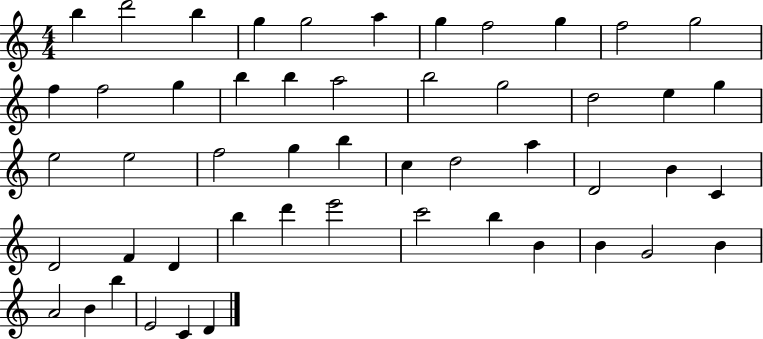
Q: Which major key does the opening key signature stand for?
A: C major